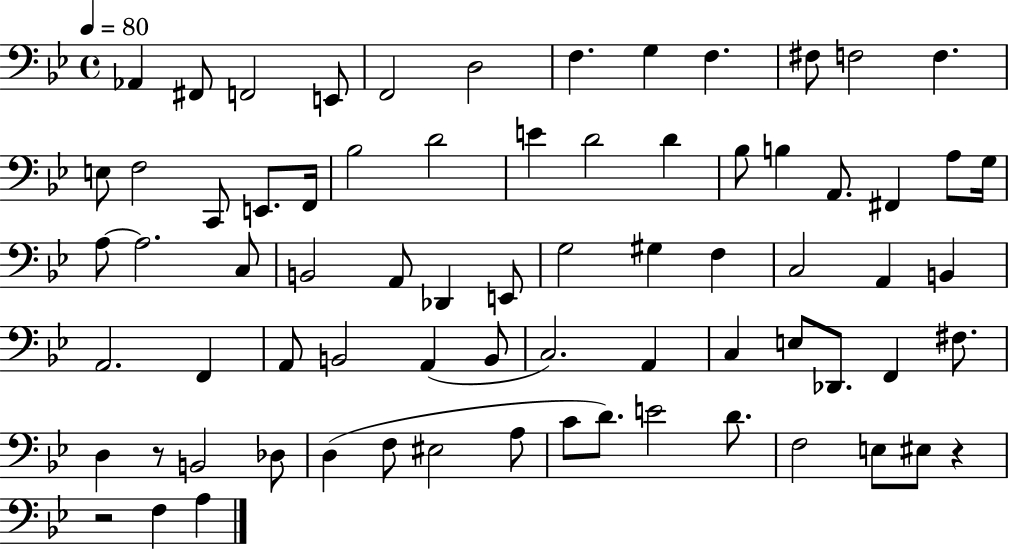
{
  \clef bass
  \time 4/4
  \defaultTimeSignature
  \key bes \major
  \tempo 4 = 80
  aes,4 fis,8 f,2 e,8 | f,2 d2 | f4. g4 f4. | fis8 f2 f4. | \break e8 f2 c,8 e,8. f,16 | bes2 d'2 | e'4 d'2 d'4 | bes8 b4 a,8. fis,4 a8 g16 | \break a8~ a2. c8 | b,2 a,8 des,4 e,8 | g2 gis4 f4 | c2 a,4 b,4 | \break a,2. f,4 | a,8 b,2 a,4( b,8 | c2.) a,4 | c4 e8 des,8. f,4 fis8. | \break d4 r8 b,2 des8 | d4( f8 eis2 a8 | c'8 d'8.) e'2 d'8. | f2 e8 eis8 r4 | \break r2 f4 a4 | \bar "|."
}